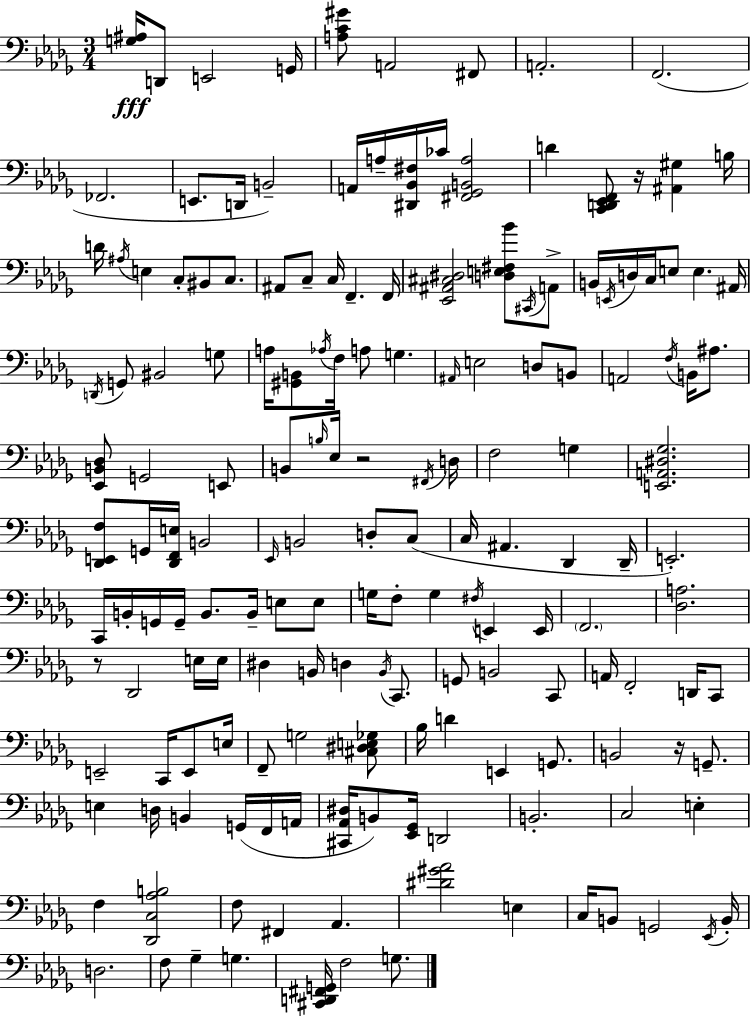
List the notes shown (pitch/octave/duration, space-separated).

[G3,A#3]/s D2/e E2/h G2/s [A3,C4,G#4]/e A2/h F#2/e A2/h. F2/h. Fb2/h. E2/e. D2/s B2/h A2/s A3/s [D#2,Bb2,F#3]/s Cb4/s [F#2,Gb2,B2,A3]/h D4/q [C2,D2,Eb2,F2]/e R/s [A#2,G#3]/q B3/s D4/s {A#3/s} E3/q C3/e B#2/e C3/e. A#2/e C3/e C3/s F2/q. F2/s [Eb2,A#2,C#3,D#3]/h [D3,E3,F#3,Bb4]/e {C#2/s} A2/e B2/s {E2/s} D3/s C3/s E3/e E3/q. A#2/s {D2/s} G2/e B#2/h G3/e A3/s [G#2,B2]/e {Ab3/s} F3/s A3/e G3/q. {A#2/s} E3/h D3/e B2/e A2/h {F3/s} B2/s A#3/e. [Eb2,B2,Db3]/e G2/h E2/e B2/e {B3/s} Eb3/s R/h {F#2/s} D3/s F3/h G3/q [E2,A2,D#3,Gb3]/h. [Db2,E2,F3]/e G2/s [Db2,F2,E3]/s B2/h {Eb2/s} B2/h D3/e C3/e C3/s A#2/q. Db2/q Db2/s E2/h. C2/s B2/s G2/s G2/s B2/e. B2/s E3/e E3/e G3/s F3/e G3/q {F#3/s} E2/q E2/s F2/h. [Db3,A3]/h. R/e Db2/h E3/s E3/s D#3/q B2/s D3/q {B2/s} C2/e. G2/e B2/h C2/e A2/s F2/h D2/s C2/e E2/h C2/s E2/e E3/s F2/e G3/h [C#3,D#3,E3,Gb3]/e Bb3/s D4/q E2/q G2/e. B2/h R/s G2/e. E3/q D3/s B2/q G2/s F2/s A2/s [C#2,Ab2,D#3]/s B2/e [Eb2,Gb2]/s D2/h B2/h. C3/h E3/q F3/q [Db2,C3,Ab3,B3]/h F3/e F#2/q Ab2/q. [D#4,G#4,Ab4]/h E3/q C3/s B2/e G2/h {Eb2/s} B2/s D3/h. F3/e Gb3/q G3/q. [C#2,D2,F#2,G2]/s F3/h G3/e.